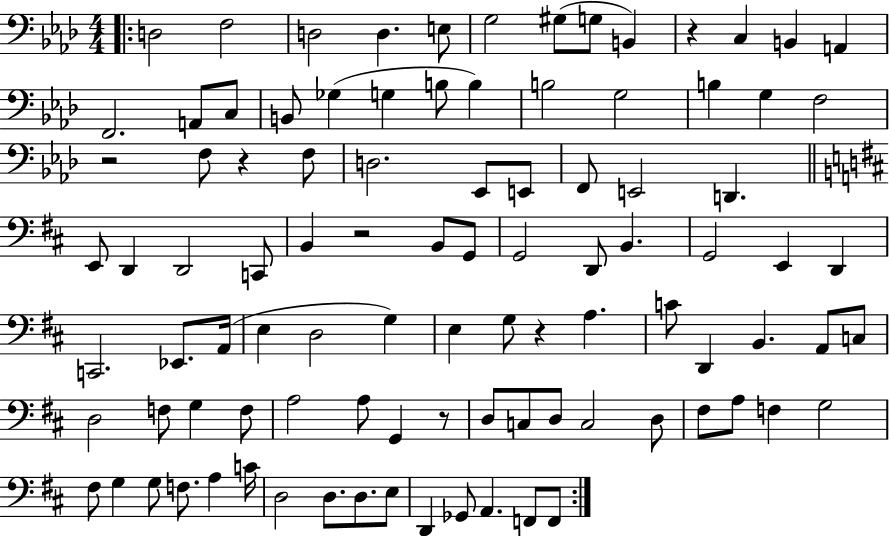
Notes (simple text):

D3/h F3/h D3/h D3/q. E3/e G3/h G#3/e G3/e B2/q R/q C3/q B2/q A2/q F2/h. A2/e C3/e B2/e Gb3/q G3/q B3/e B3/q B3/h G3/h B3/q G3/q F3/h R/h F3/e R/q F3/e D3/h. Eb2/e E2/e F2/e E2/h D2/q. E2/e D2/q D2/h C2/e B2/q R/h B2/e G2/e G2/h D2/e B2/q. G2/h E2/q D2/q C2/h. Eb2/e. A2/s E3/q D3/h G3/q E3/q G3/e R/q A3/q. C4/e D2/q B2/q. A2/e C3/e D3/h F3/e G3/q F3/e A3/h A3/e G2/q R/e D3/e C3/e D3/e C3/h D3/e F#3/e A3/e F3/q G3/h F#3/e G3/q G3/e F3/e. A3/q C4/s D3/h D3/e. D3/e. E3/e D2/q Gb2/e A2/q. F2/e F2/e